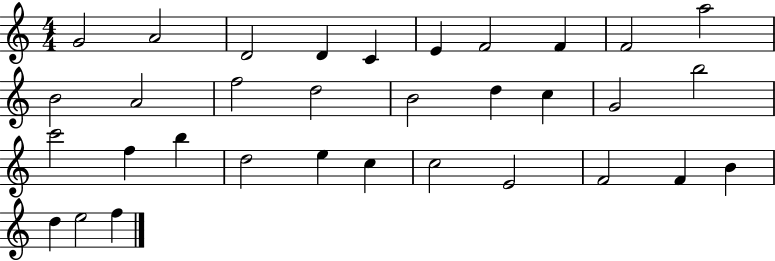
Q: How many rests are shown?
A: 0